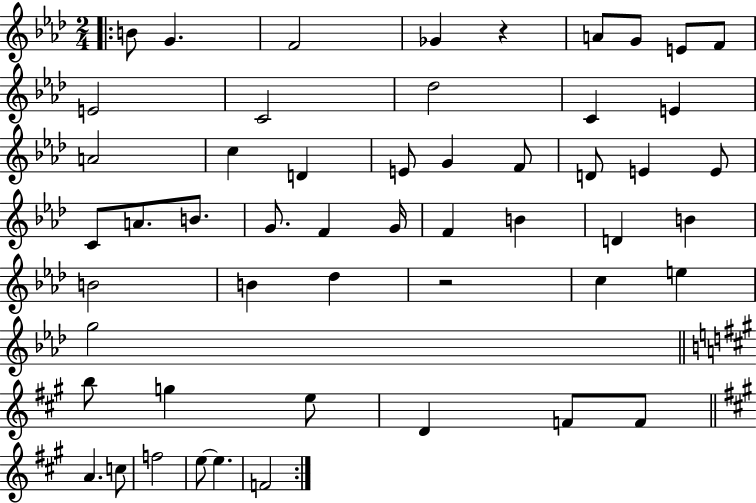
{
  \clef treble
  \numericTimeSignature
  \time 2/4
  \key aes \major
  \repeat volta 2 { \bar ".|:" b'8 g'4. | f'2 | ges'4 r4 | a'8 g'8 e'8 f'8 | \break e'2 | c'2 | des''2 | c'4 e'4 | \break a'2 | c''4 d'4 | e'8 g'4 f'8 | d'8 e'4 e'8 | \break c'8 a'8. b'8. | g'8. f'4 g'16 | f'4 b'4 | d'4 b'4 | \break b'2 | b'4 des''4 | r2 | c''4 e''4 | \break g''2 | \bar "||" \break \key a \major b''8 g''4 e''8 | d'4 f'8 f'8 | \bar "||" \break \key a \major a'4. c''8 | f''2 | e''8~ e''4. | f'2 | \break }
}